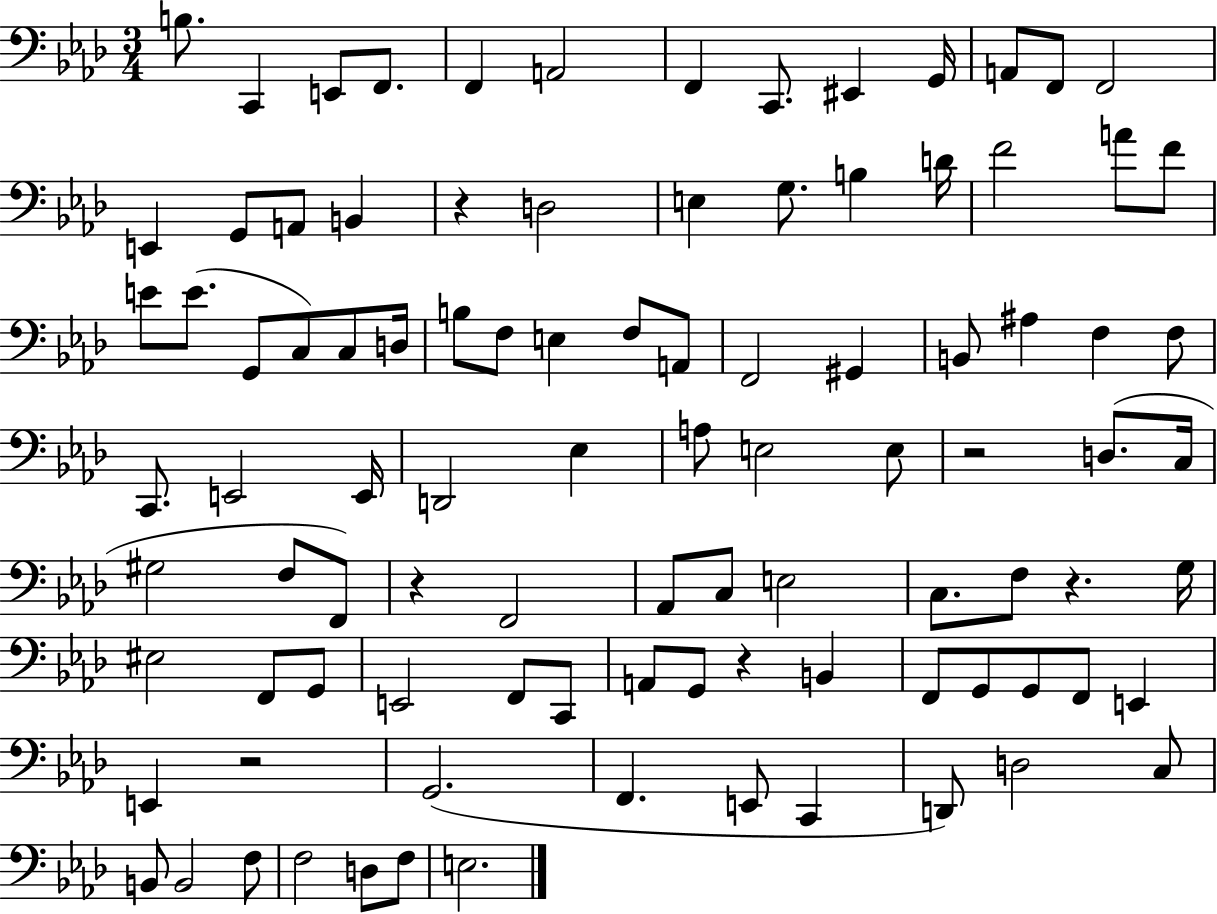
X:1
T:
M:3/4
L:1/8
K:Ab clef=bass
=B,3/2 C,,2 =E,, F,,3/2 | F,,2 =A,,4 | F,,2 C,,3/2 ^E,,2 G,,/2 | =A,, F,, F,,4 |
=E,,2 G,, =A,, =B,,2 | z2 =D,4 | =E,2 G,3/2 =B,2 =D/2 | F4 =A F |
=E (=E3/2 G,, C,) C, =D,/2 | =B, F, =E,2 F, =A,, | F,,4 ^G,,2 | =B,, ^A,2 F,2 F, |
C,,3/2 =E,,4 =E,,/2 | =D,,4 E,2 | =A, =E,4 =E, | z4 (=D,3/2 C,/2 |
^G,4 F, F,,) | z2 F,,4 | A,, C, =E,4 | C,3/2 F, z3 G,/2 |
^E,4 F,, G,, | =E,,4 F,, C,, | =A,, G,, z2 =B,,2 | F,, G,, G,, F,, =E,,2 |
=E,,2 z4 | (G,,6 | F,,3 =E,, C,,2 | =D,,) =D,4 C, |
=B,, =B,,4 F, | F,4 =D, F, | =E,6 |]